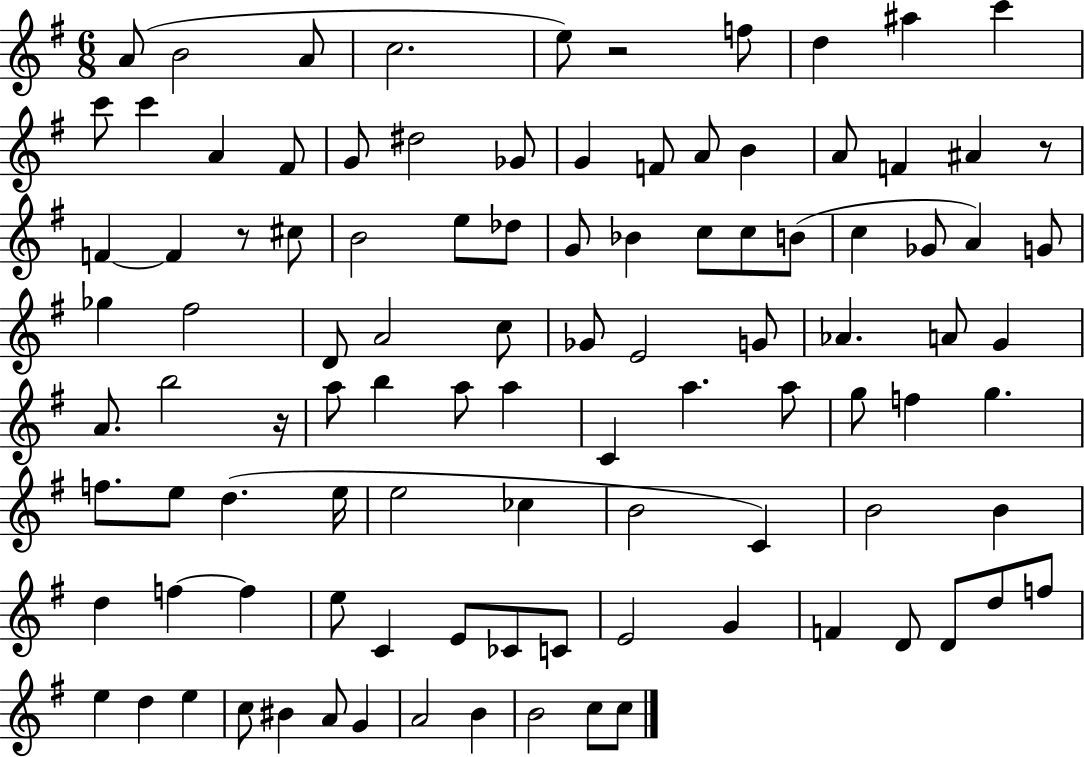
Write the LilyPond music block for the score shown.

{
  \clef treble
  \numericTimeSignature
  \time 6/8
  \key g \major
  a'8( b'2 a'8 | c''2. | e''8) r2 f''8 | d''4 ais''4 c'''4 | \break c'''8 c'''4 a'4 fis'8 | g'8 dis''2 ges'8 | g'4 f'8 a'8 b'4 | a'8 f'4 ais'4 r8 | \break f'4~ f'4 r8 cis''8 | b'2 e''8 des''8 | g'8 bes'4 c''8 c''8 b'8( | c''4 ges'8 a'4) g'8 | \break ges''4 fis''2 | d'8 a'2 c''8 | ges'8 e'2 g'8 | aes'4. a'8 g'4 | \break a'8. b''2 r16 | a''8 b''4 a''8 a''4 | c'4 a''4. a''8 | g''8 f''4 g''4. | \break f''8. e''8 d''4.( e''16 | e''2 ces''4 | b'2 c'4) | b'2 b'4 | \break d''4 f''4~ f''4 | e''8 c'4 e'8 ces'8 c'8 | e'2 g'4 | f'4 d'8 d'8 d''8 f''8 | \break e''4 d''4 e''4 | c''8 bis'4 a'8 g'4 | a'2 b'4 | b'2 c''8 c''8 | \break \bar "|."
}